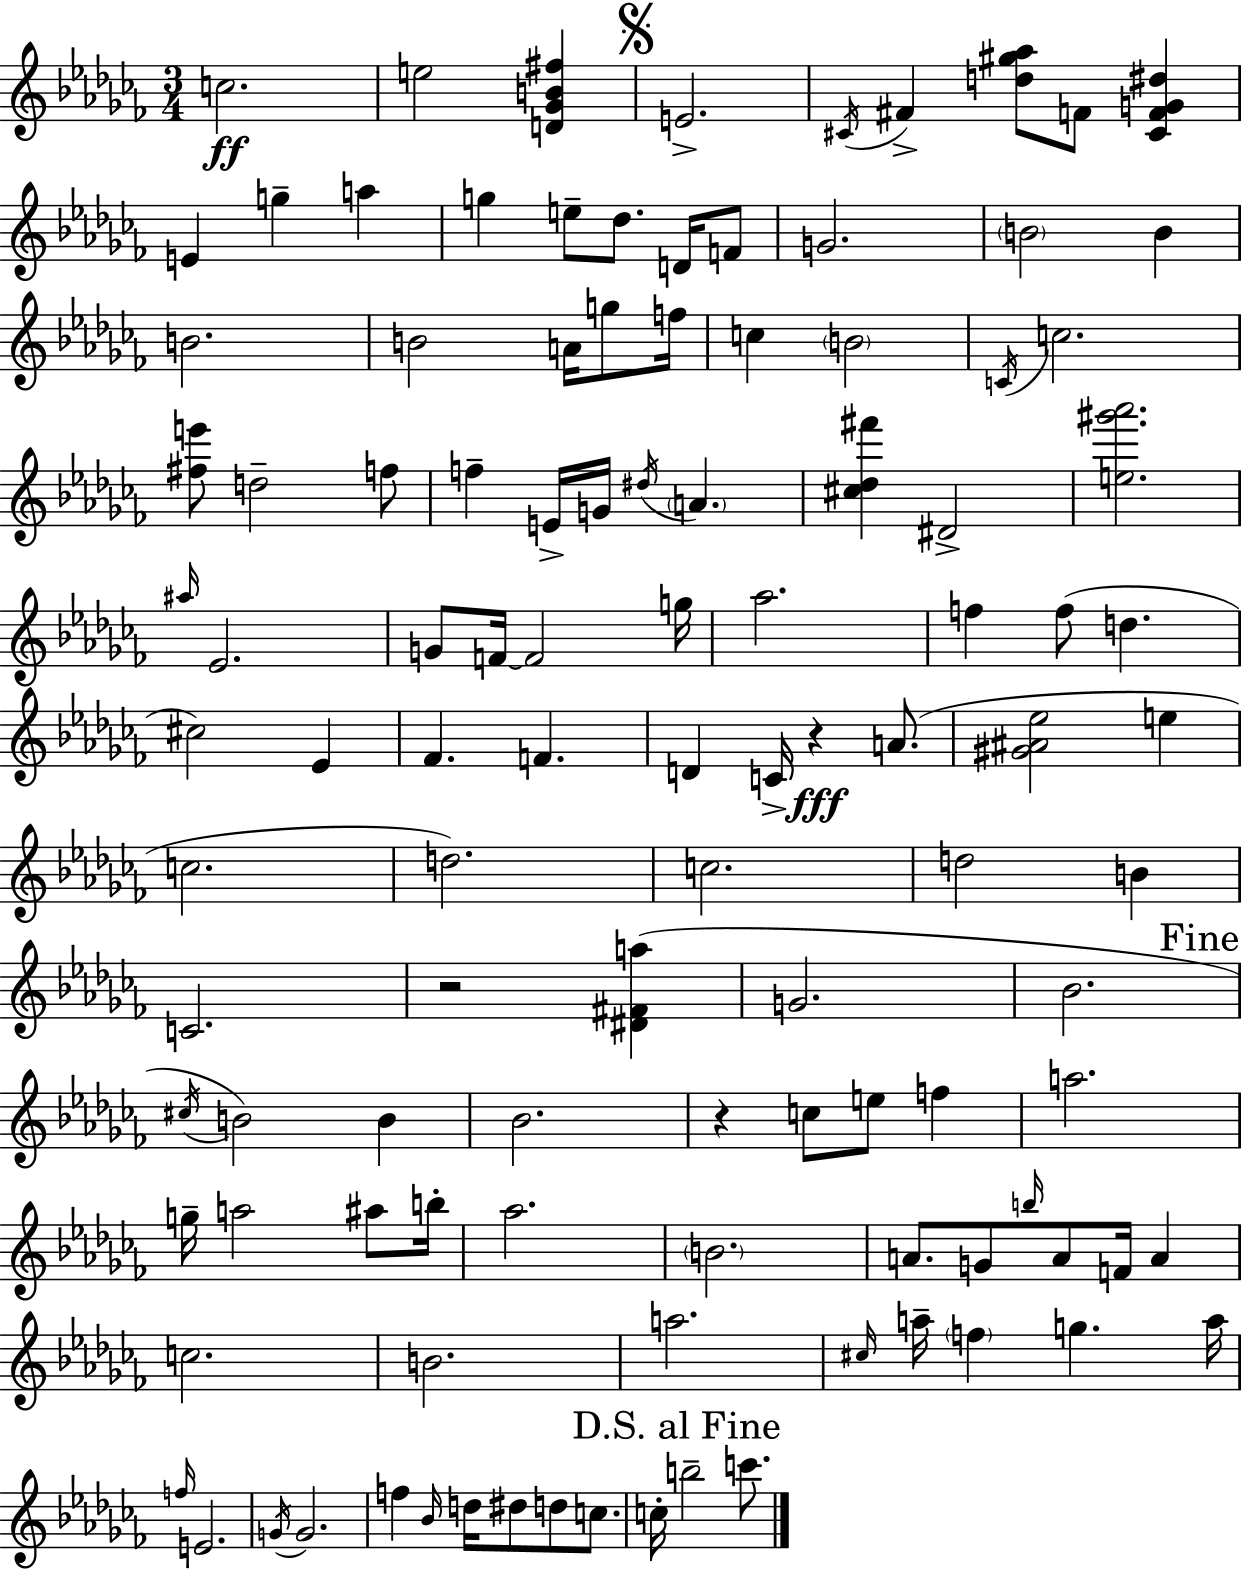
X:1
T:
M:3/4
L:1/8
K:Abm
!ff!=c6 | =e4 [=DG=B^f]2 !segno!| !accent!=E6 | {/^C/2} !accent!^F2 [=d^ga] =F [^C=F=G^d]2 |
=E2 !tenuto!=g2 =a2 | =g2 !tenuto!=e d3/2 =D/2 =F | =G6 | =B4 =B2 |
=B6 | =B4 =A/2 =g =f/2 | =c2 =B4 | {/=C/2} =c6 |
[^f=e'] !tenuto!=d4 =f | !tenuto!=f2 !accent!=E/2 =G/2 {/^d/2} =A3 | [^cd^f']2 !accent!^D4 | [=e^g'a']6 |
{^a/2} E6 | =G =F/2- =F4 =g/2 | a6 | =f2 (=f =d3 |
^c4) E2 | F3 =F3 | =D2 !accent!=C/2 !fff!z2 (=A3/2 | [^G^Ae]4 =e2 |
=c6 | =d6) | =c6 | =d4 =B2 |
=C6 | z4 ([^D^F=a]2 | =G6 | B6 "^Fine"|
{/^c/2} =B4) =B2 | B6 | z2 =c =e =f2 | =a6 |
!tenuto!=g/2 =a4 ^a .=b/2 | a6 | =B6 | =A3/2 =G {=b/2} =A =F/2 =A2 |
=c6 | =B6 | =a6 | {^c/2} !tenuto!=a/2 =f2 =g3 =a/2 |
{=f/2} =E6 | {/=G/2} =G6 | =f2 {B/2} =d/2 ^d =d =c3/2 | .=c/2 !tenuto!=b4 =c'3/2 "^D.S. al Fine"|]